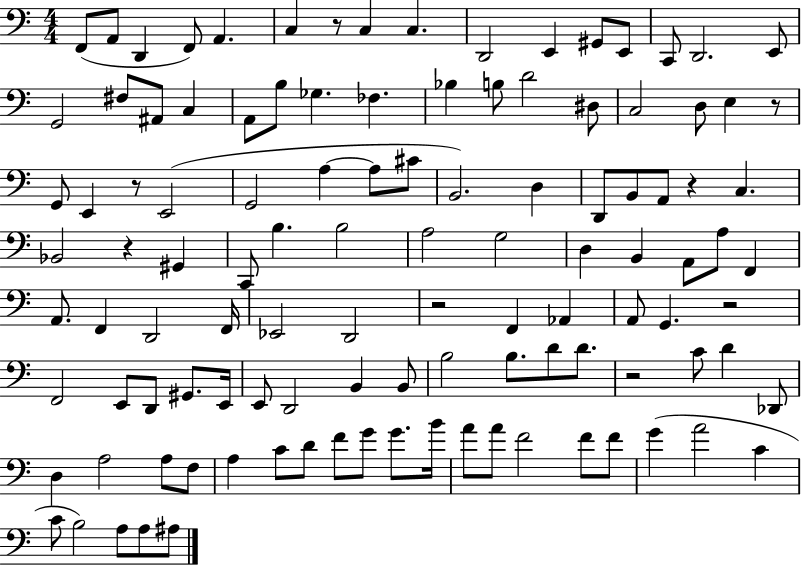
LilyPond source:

{
  \clef bass
  \numericTimeSignature
  \time 4/4
  \key c \major
  f,8( a,8 d,4 f,8) a,4. | c4 r8 c4 c4. | d,2 e,4 gis,8 e,8 | c,8 d,2. e,8 | \break g,2 fis8 ais,8 c4 | a,8 b8 ges4. fes4. | bes4 b8 d'2 dis8 | c2 d8 e4 r8 | \break g,8 e,4 r8 e,2( | g,2 a4~ a8 cis'8 | b,2.) d4 | d,8 b,8 a,8 r4 c4. | \break bes,2 r4 gis,4 | c,8 b4. b2 | a2 g2 | d4 b,4 a,8 a8 f,4 | \break a,8. f,4 d,2 f,16 | ees,2 d,2 | r2 f,4 aes,4 | a,8 g,4. r2 | \break f,2 e,8 d,8 gis,8. e,16 | e,8 d,2 b,4 b,8 | b2 b8. d'8 d'8. | r2 c'8 d'4 des,8 | \break d4 a2 a8 f8 | a4 c'8 d'8 f'8 g'8 g'8. b'16 | a'8 a'8 f'2 f'8 f'8 | g'4( a'2 c'4 | \break c'8 b2) a8 a8 ais8 | \bar "|."
}